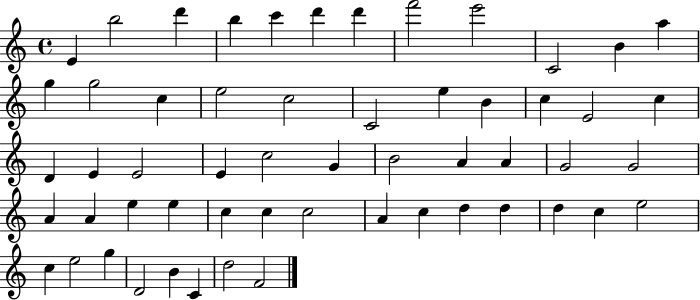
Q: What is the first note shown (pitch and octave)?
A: E4